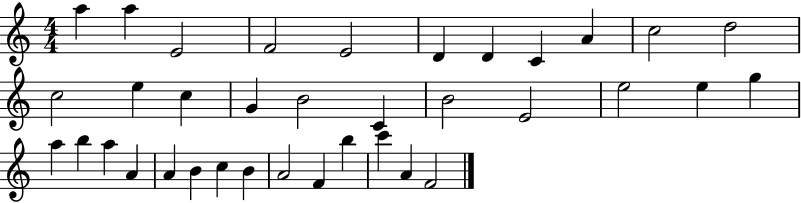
{
  \clef treble
  \numericTimeSignature
  \time 4/4
  \key c \major
  a''4 a''4 e'2 | f'2 e'2 | d'4 d'4 c'4 a'4 | c''2 d''2 | \break c''2 e''4 c''4 | g'4 b'2 c'4 | b'2 e'2 | e''2 e''4 g''4 | \break a''4 b''4 a''4 a'4 | a'4 b'4 c''4 b'4 | a'2 f'4 b''4 | c'''4 a'4 f'2 | \break \bar "|."
}